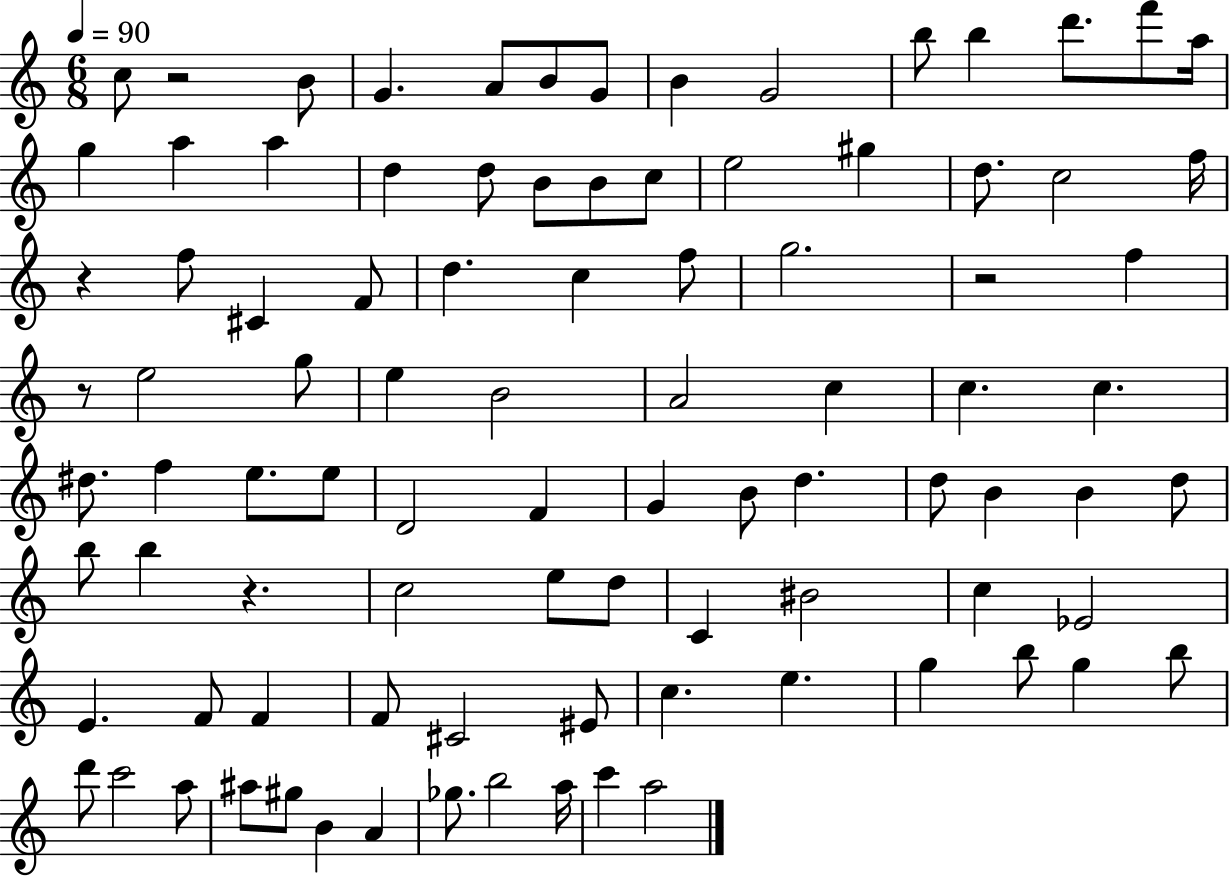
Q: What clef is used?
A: treble